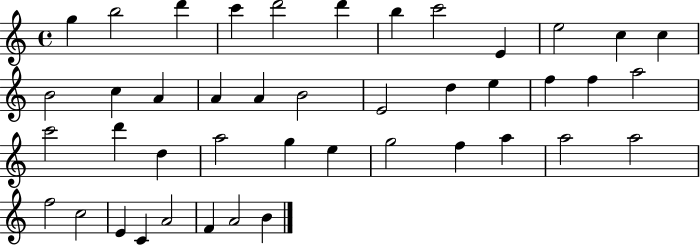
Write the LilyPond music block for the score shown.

{
  \clef treble
  \time 4/4
  \defaultTimeSignature
  \key c \major
  g''4 b''2 d'''4 | c'''4 d'''2 d'''4 | b''4 c'''2 e'4 | e''2 c''4 c''4 | \break b'2 c''4 a'4 | a'4 a'4 b'2 | e'2 d''4 e''4 | f''4 f''4 a''2 | \break c'''2 d'''4 d''4 | a''2 g''4 e''4 | g''2 f''4 a''4 | a''2 a''2 | \break f''2 c''2 | e'4 c'4 a'2 | f'4 a'2 b'4 | \bar "|."
}